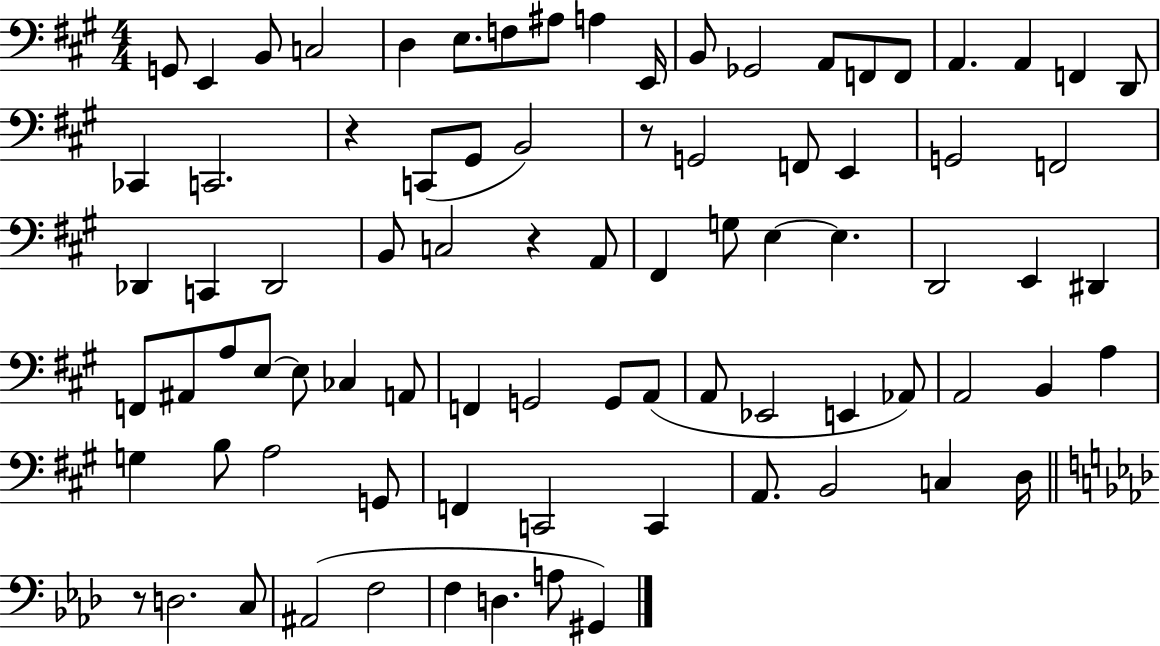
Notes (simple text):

G2/e E2/q B2/e C3/h D3/q E3/e. F3/e A#3/e A3/q E2/s B2/e Gb2/h A2/e F2/e F2/e A2/q. A2/q F2/q D2/e Cb2/q C2/h. R/q C2/e G#2/e B2/h R/e G2/h F2/e E2/q G2/h F2/h Db2/q C2/q Db2/h B2/e C3/h R/q A2/e F#2/q G3/e E3/q E3/q. D2/h E2/q D#2/q F2/e A#2/e A3/e E3/e E3/e Cb3/q A2/e F2/q G2/h G2/e A2/e A2/e Eb2/h E2/q Ab2/e A2/h B2/q A3/q G3/q B3/e A3/h G2/e F2/q C2/h C2/q A2/e. B2/h C3/q D3/s R/e D3/h. C3/e A#2/h F3/h F3/q D3/q. A3/e G#2/q